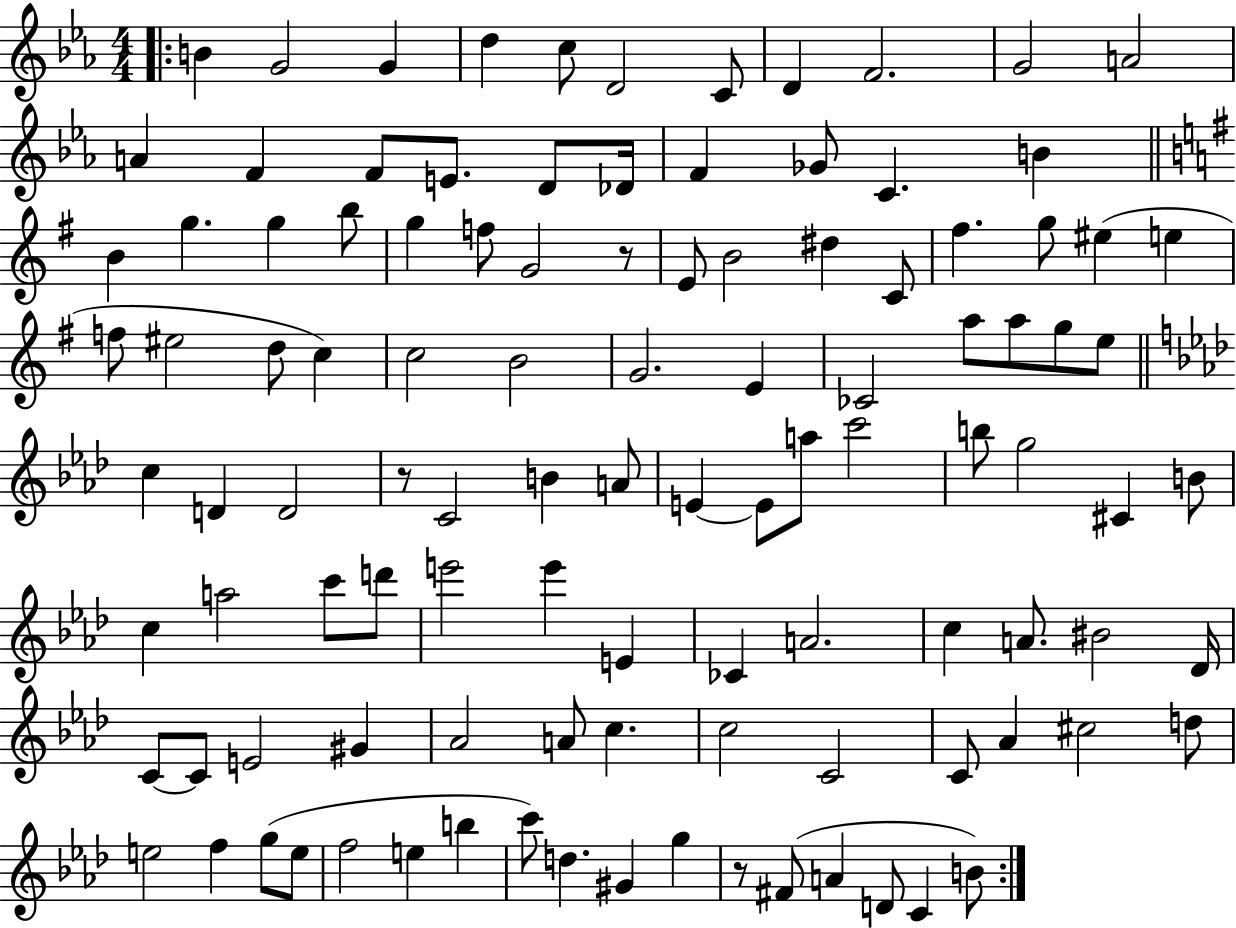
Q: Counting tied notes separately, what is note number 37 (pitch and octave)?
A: F5